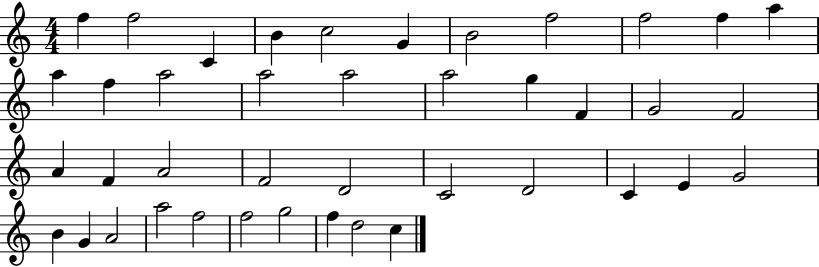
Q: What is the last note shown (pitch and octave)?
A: C5